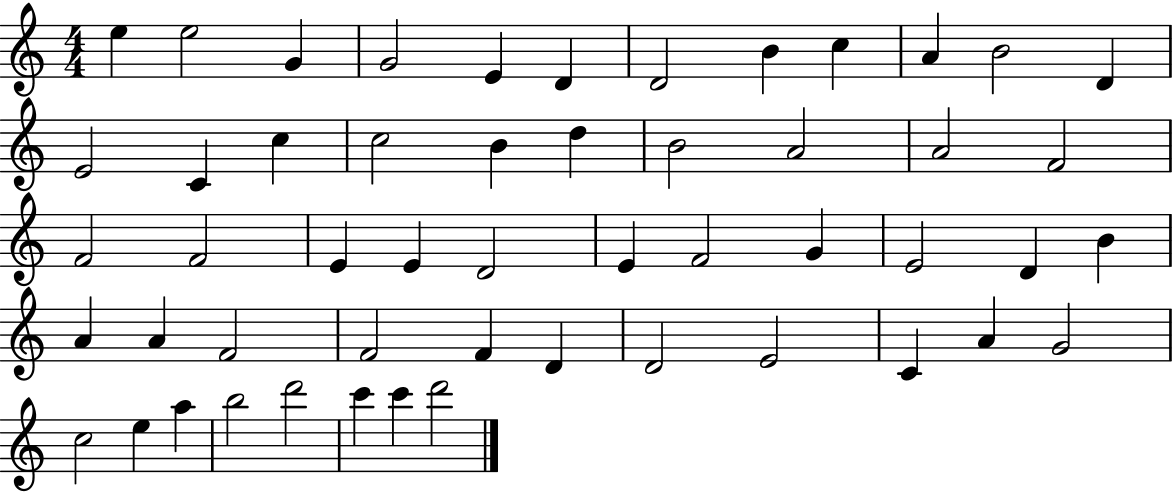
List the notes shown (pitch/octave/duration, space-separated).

E5/q E5/h G4/q G4/h E4/q D4/q D4/h B4/q C5/q A4/q B4/h D4/q E4/h C4/q C5/q C5/h B4/q D5/q B4/h A4/h A4/h F4/h F4/h F4/h E4/q E4/q D4/h E4/q F4/h G4/q E4/h D4/q B4/q A4/q A4/q F4/h F4/h F4/q D4/q D4/h E4/h C4/q A4/q G4/h C5/h E5/q A5/q B5/h D6/h C6/q C6/q D6/h